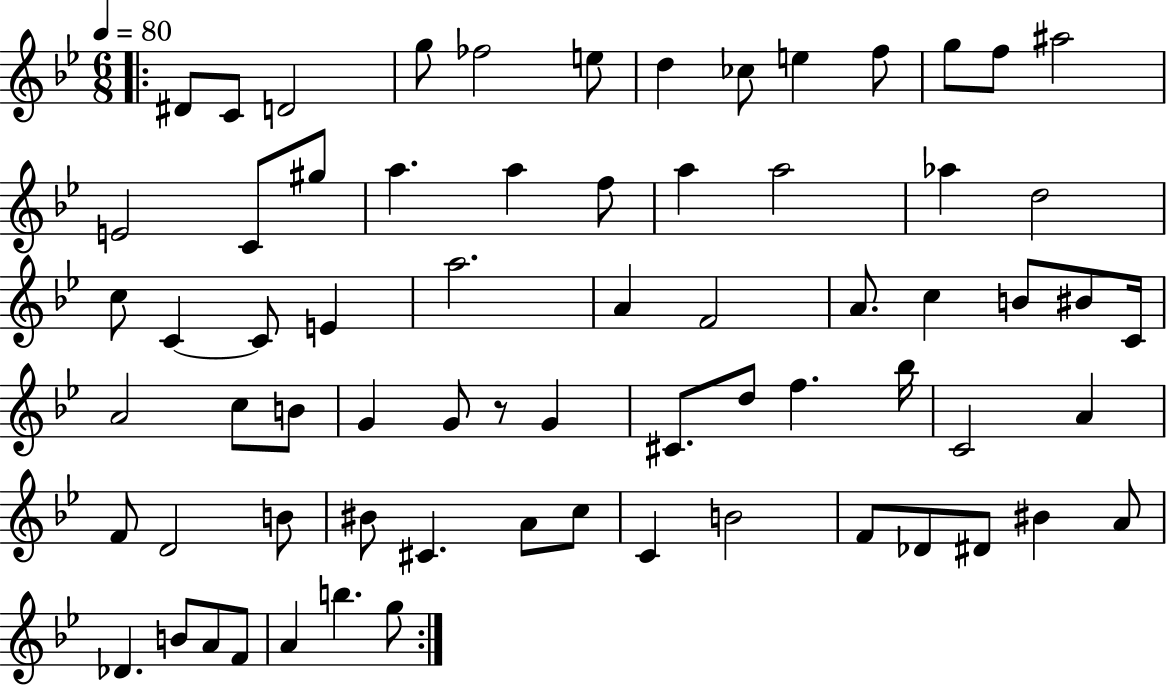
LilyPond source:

{
  \clef treble
  \numericTimeSignature
  \time 6/8
  \key bes \major
  \tempo 4 = 80
  \repeat volta 2 { \bar ".|:" dis'8 c'8 d'2 | g''8 fes''2 e''8 | d''4 ces''8 e''4 f''8 | g''8 f''8 ais''2 | \break e'2 c'8 gis''8 | a''4. a''4 f''8 | a''4 a''2 | aes''4 d''2 | \break c''8 c'4~ c'8 e'4 | a''2. | a'4 f'2 | a'8. c''4 b'8 bis'8 c'16 | \break a'2 c''8 b'8 | g'4 g'8 r8 g'4 | cis'8. d''8 f''4. bes''16 | c'2 a'4 | \break f'8 d'2 b'8 | bis'8 cis'4. a'8 c''8 | c'4 b'2 | f'8 des'8 dis'8 bis'4 a'8 | \break des'4. b'8 a'8 f'8 | a'4 b''4. g''8 | }
}